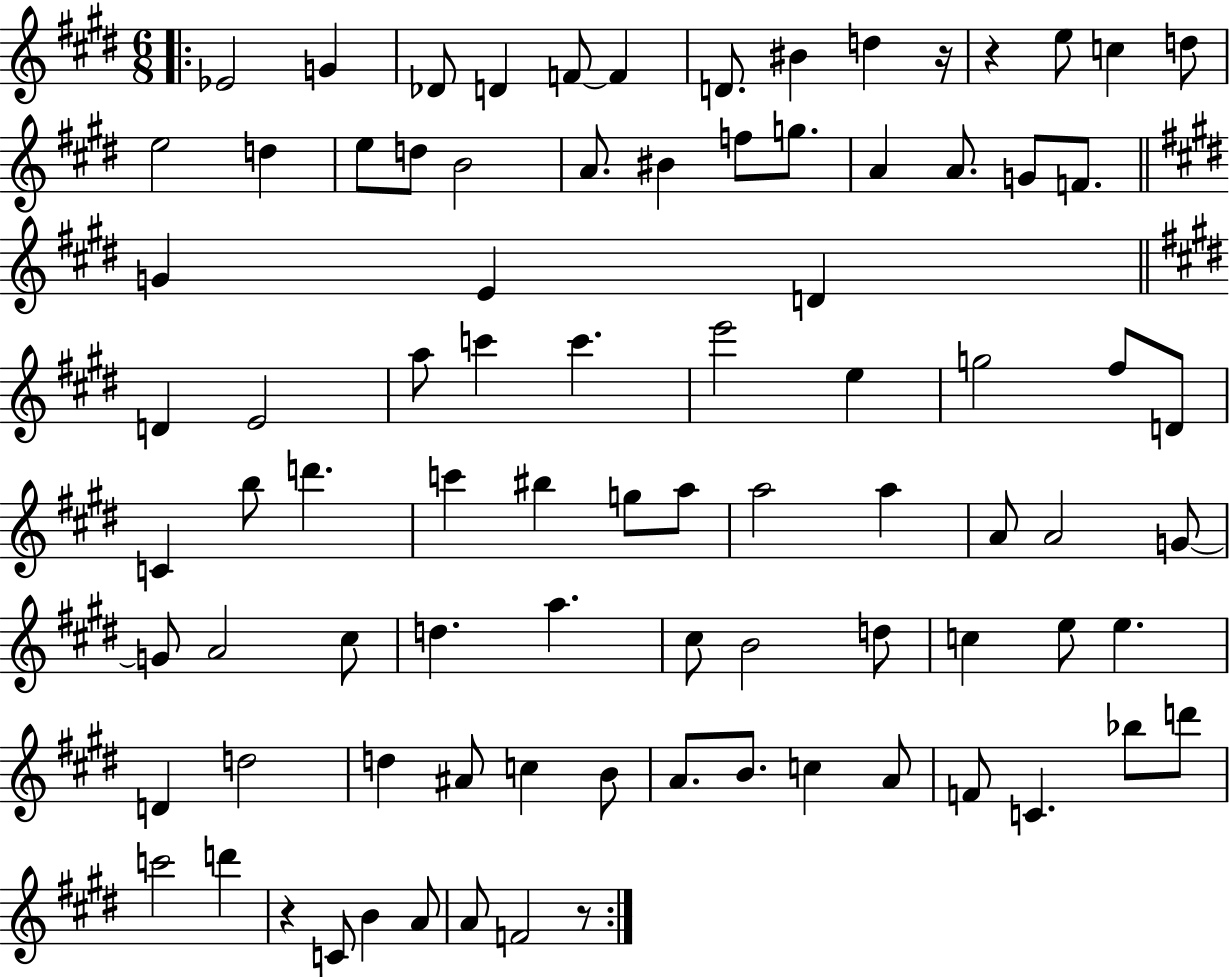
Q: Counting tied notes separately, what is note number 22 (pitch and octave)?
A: A4